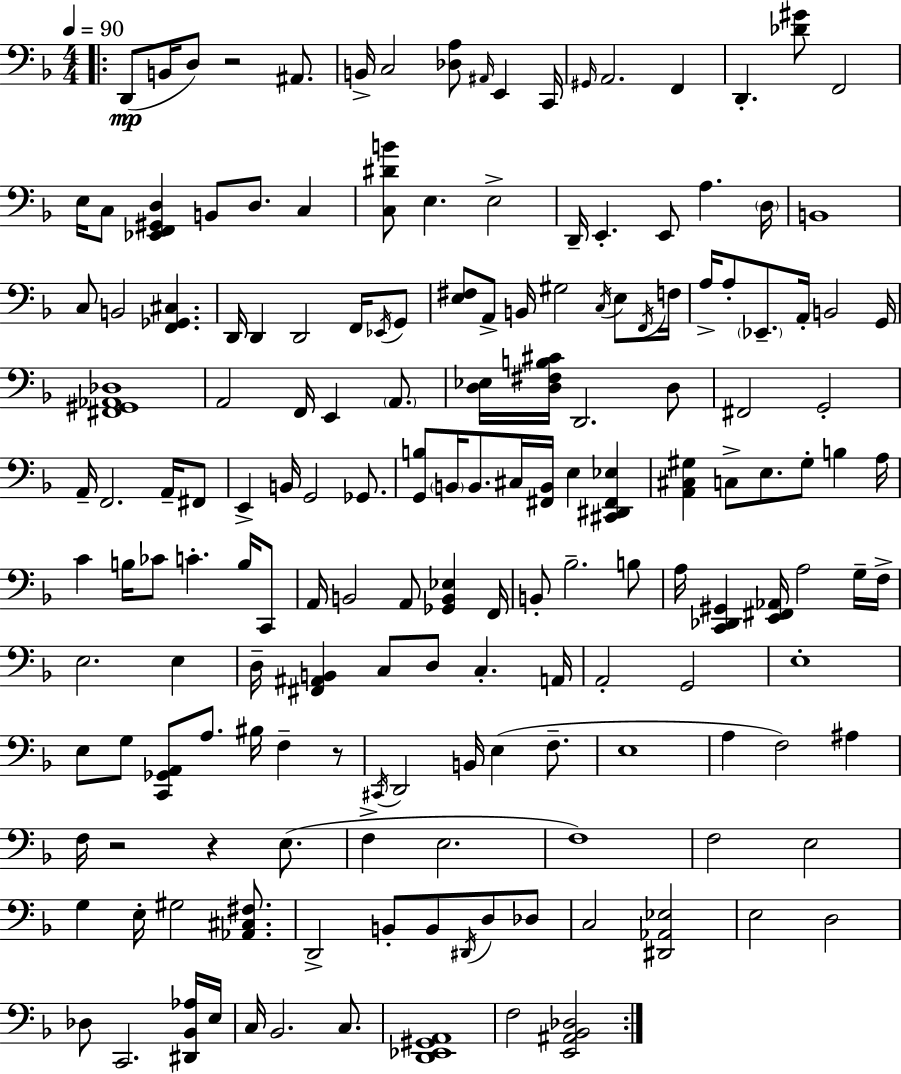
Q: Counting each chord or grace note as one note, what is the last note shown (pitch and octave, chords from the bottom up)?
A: [E2,A#2,Bb2,Db3]